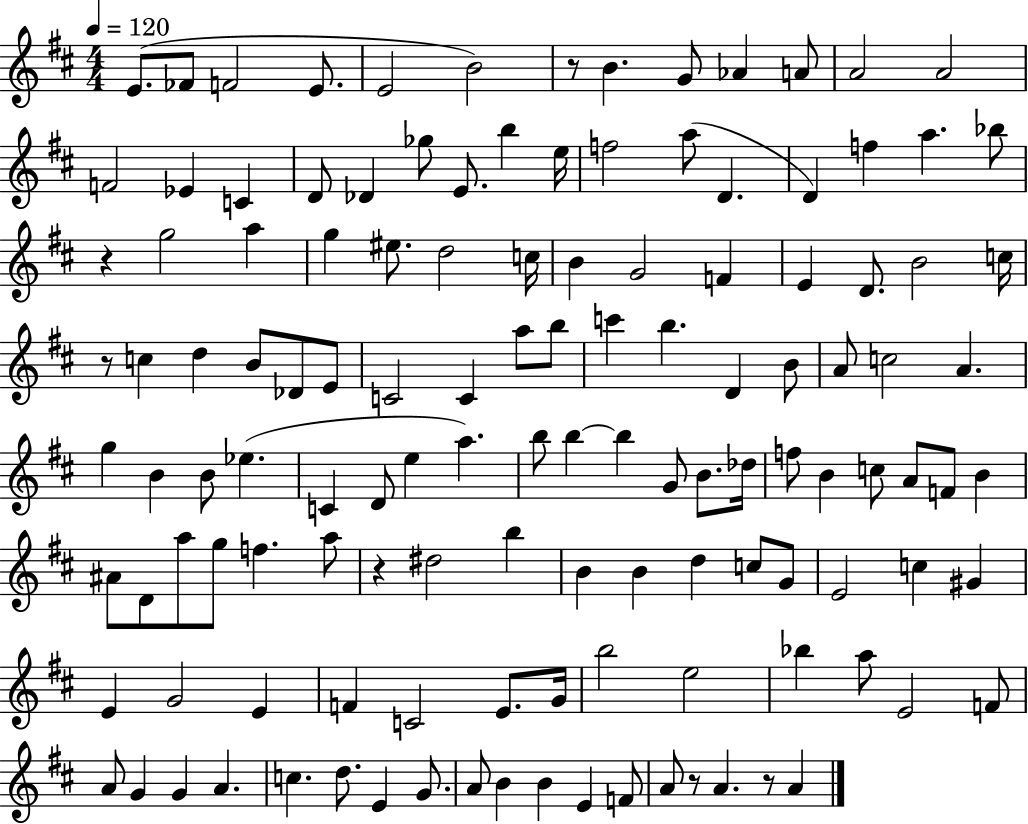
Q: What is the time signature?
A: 4/4